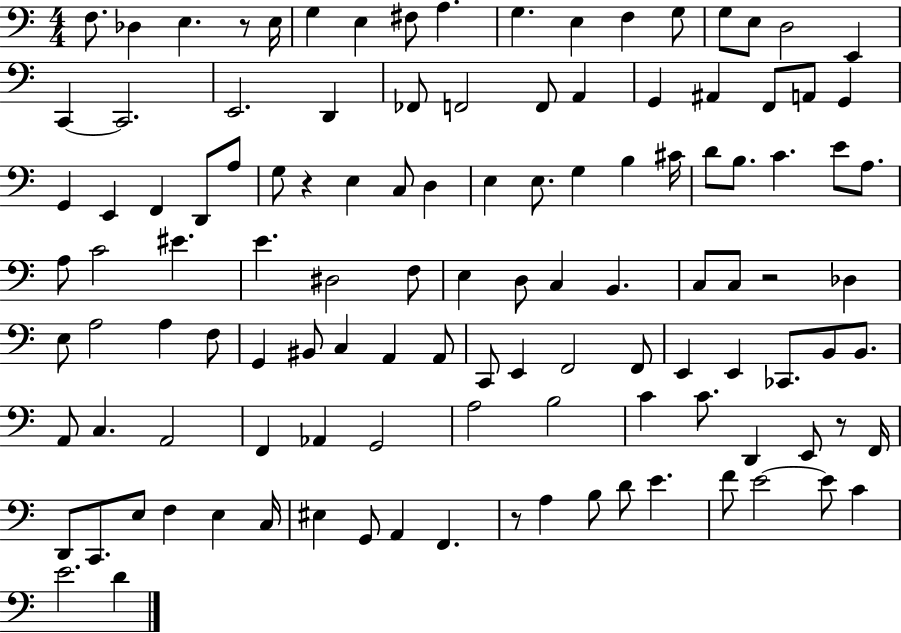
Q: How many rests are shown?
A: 5